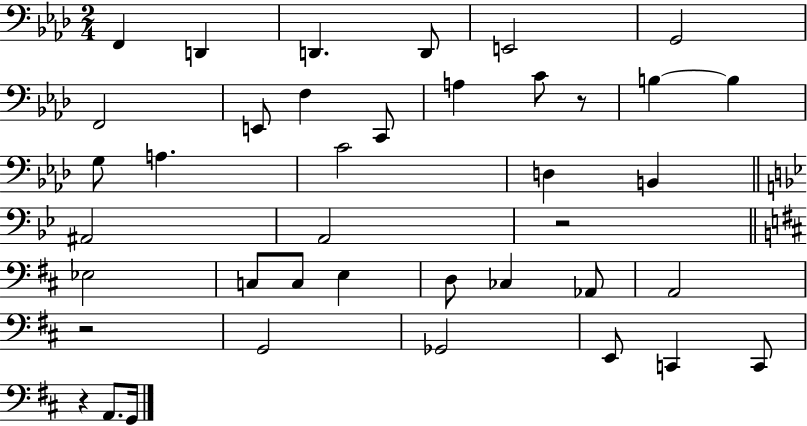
F2/q D2/q D2/q. D2/e E2/h G2/h F2/h E2/e F3/q C2/e A3/q C4/e R/e B3/q B3/q G3/e A3/q. C4/h D3/q B2/q A#2/h A2/h R/h Eb3/h C3/e C3/e E3/q D3/e Cb3/q Ab2/e A2/h R/h G2/h Gb2/h E2/e C2/q C2/e R/q A2/e. G2/s